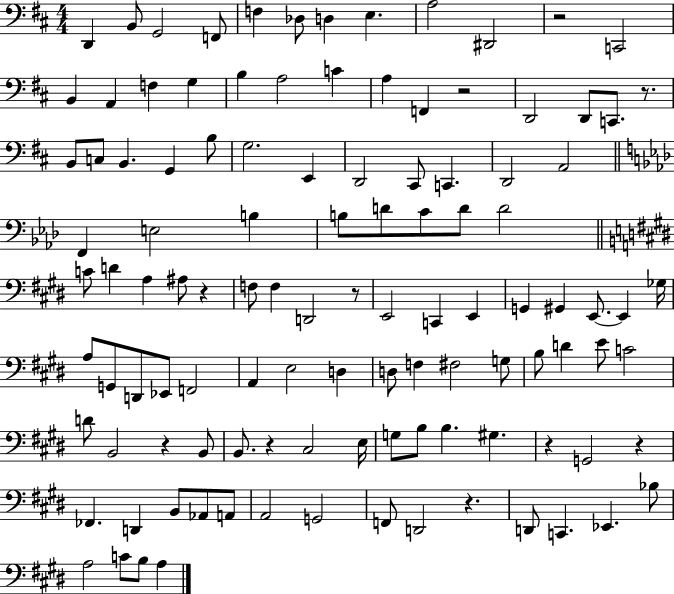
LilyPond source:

{
  \clef bass
  \numericTimeSignature
  \time 4/4
  \key d \major
  d,4 b,8 g,2 f,8 | f4 des8 d4 e4. | a2 dis,2 | r2 c,2 | \break b,4 a,4 f4 g4 | b4 a2 c'4 | a4 f,4 r2 | d,2 d,8 c,8. r8. | \break b,8 c8 b,4. g,4 b8 | g2. e,4 | d,2 cis,8 c,4. | d,2 a,2 | \break \bar "||" \break \key aes \major f,4 e2 b4 | b8 d'8 c'8 d'8 d'2 | \bar "||" \break \key e \major c'8 d'4 a4 ais8 r4 | f8 f4 d,2 r8 | e,2 c,4 e,4 | g,4 gis,4 e,8.~ e,4 ges16 | \break a8 g,8 d,8 ees,8 f,2 | a,4 e2 d4 | d8 f4 fis2 g8 | b8 d'4 e'8 c'2 | \break d'8 b,2 r4 b,8 | b,8. r4 cis2 e16 | g8 b8 b4. gis4. | r4 g,2 r4 | \break fes,4. d,4 b,8 aes,8 a,8 | a,2 g,2 | f,8 d,2 r4. | d,8 c,4. ees,4. bes8 | \break a2 c'8 b8 a4 | \bar "|."
}